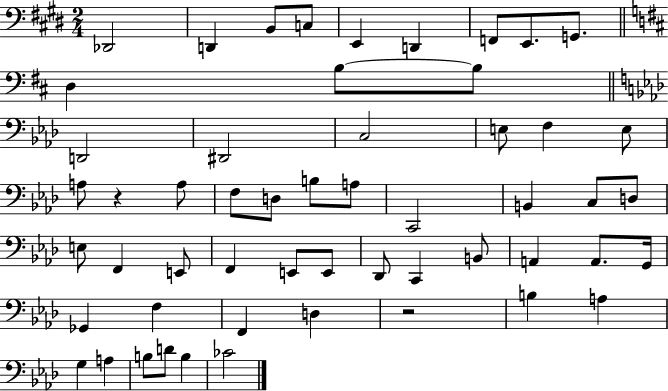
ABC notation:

X:1
T:
M:2/4
L:1/8
K:E clef=bass
_D,,4 | =D,,2 B,, =C, | E,,2 =D,,2 | =F,, E,,3/2 =G,,3/2 ||
K:Bm clef=bass
D,2 B,- B, ||
K:Fm clef=bass
=D,,4 | ^D,,4 | C,4 | =E, F,2 =E, |
=A, z2 =A, | F, =D, =B, =A, | C,,4 | =B,,2 C, =D, |
=E, F,,2 =E,, | F,,2 =E,, =E,, | D,, C,,2 =B,, | =A,,2 =A,,3/2 G,,/2 |
_G,,2 F,2 | F,,2 =D,2 | z4 | =B,2 =A,2 |
G,2 =A,2 | =B, =D =B,2 | _C4 |]